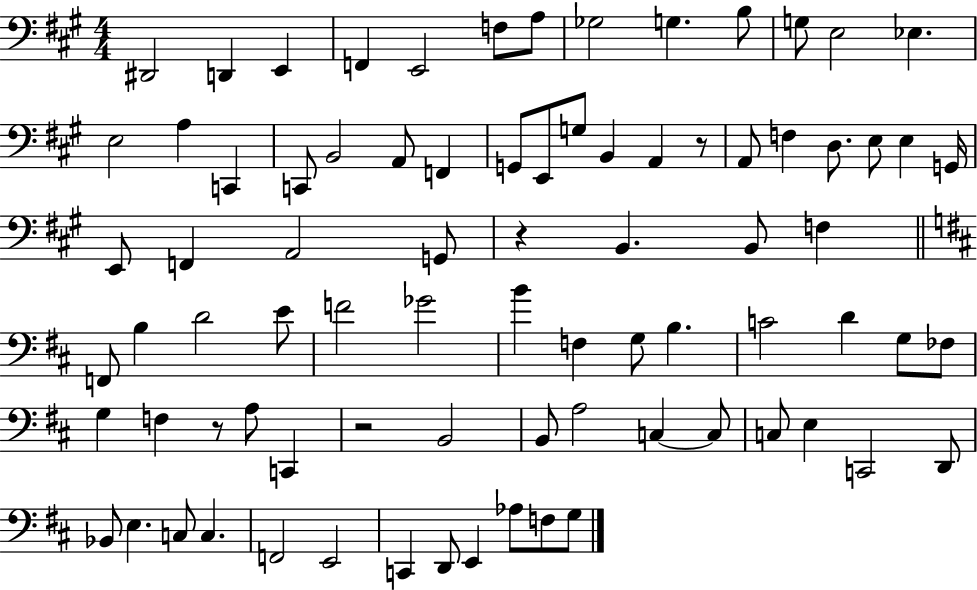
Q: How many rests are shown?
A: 4